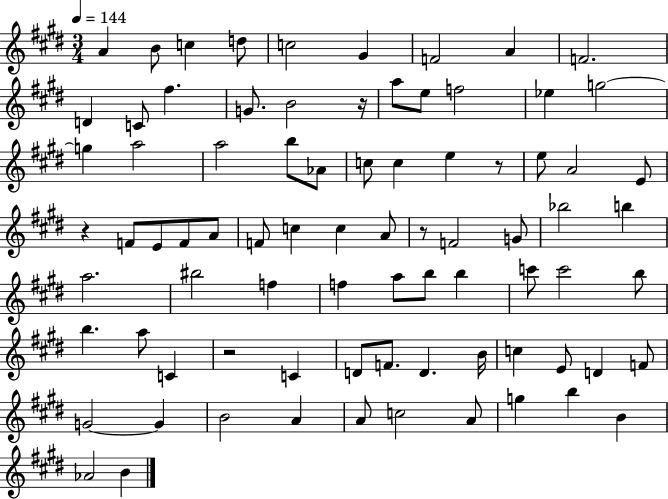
A4/q B4/e C5/q D5/e C5/h G#4/q F4/h A4/q F4/h. D4/q C4/e F#5/q. G4/e. B4/h R/s A5/e E5/e F5/h Eb5/q G5/h G5/q A5/h A5/h B5/e Ab4/e C5/e C5/q E5/q R/e E5/e A4/h E4/e R/q F4/e E4/e F4/e A4/e F4/e C5/q C5/q A4/e R/e F4/h G4/e Bb5/h B5/q A5/h. B#5/h F5/q F5/q A5/e B5/e B5/q C6/e C6/h B5/e B5/q. A5/e C4/q R/h C4/q D4/e F4/e. D4/q. B4/s C5/q E4/e D4/q F4/e G4/h G4/q B4/h A4/q A4/e C5/h A4/e G5/q B5/q B4/q Ab4/h B4/q